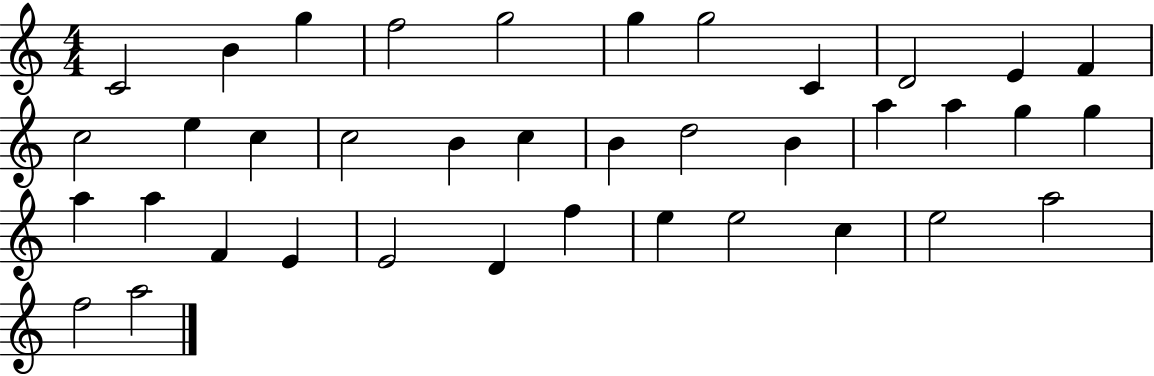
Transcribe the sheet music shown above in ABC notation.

X:1
T:
M:4/4
L:1/8
K:C
C4 B2 g2 | f4 g4 | g2 g4 C2 | D4 E2 F2 |
c4 e2 c2 | c4 B2 c2 | B2 d4 B2 | a2 a2 g2 g2 |
a2 a2 F2 E2 | E4 D2 f2 | e2 e4 c2 | e4 a4 |
f4 a4 |]